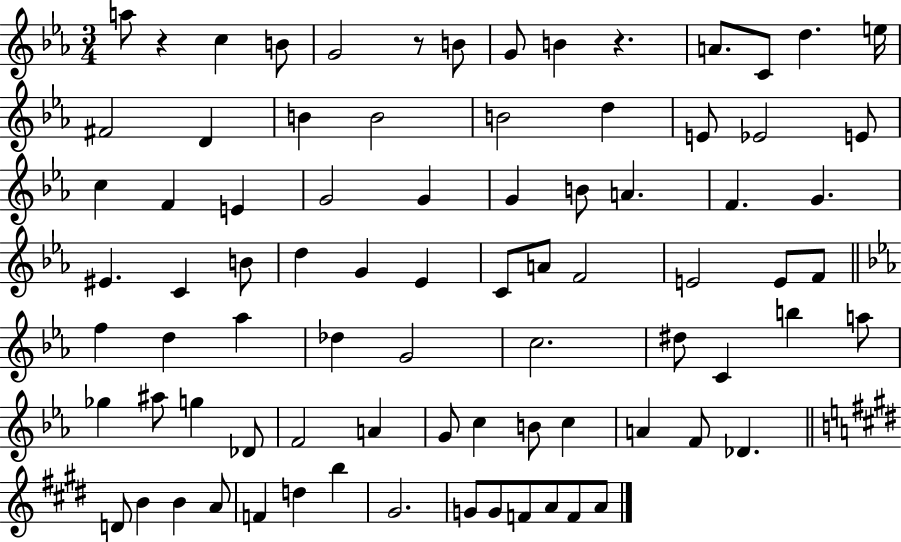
A5/e R/q C5/q B4/e G4/h R/e B4/e G4/e B4/q R/q. A4/e. C4/e D5/q. E5/s F#4/h D4/q B4/q B4/h B4/h D5/q E4/e Eb4/h E4/e C5/q F4/q E4/q G4/h G4/q G4/q B4/e A4/q. F4/q. G4/q. E#4/q. C4/q B4/e D5/q G4/q Eb4/q C4/e A4/e F4/h E4/h E4/e F4/e F5/q D5/q Ab5/q Db5/q G4/h C5/h. D#5/e C4/q B5/q A5/e Gb5/q A#5/e G5/q Db4/e F4/h A4/q G4/e C5/q B4/e C5/q A4/q F4/e Db4/q. D4/e B4/q B4/q A4/e F4/q D5/q B5/q G#4/h. G4/e G4/e F4/e A4/e F4/e A4/e